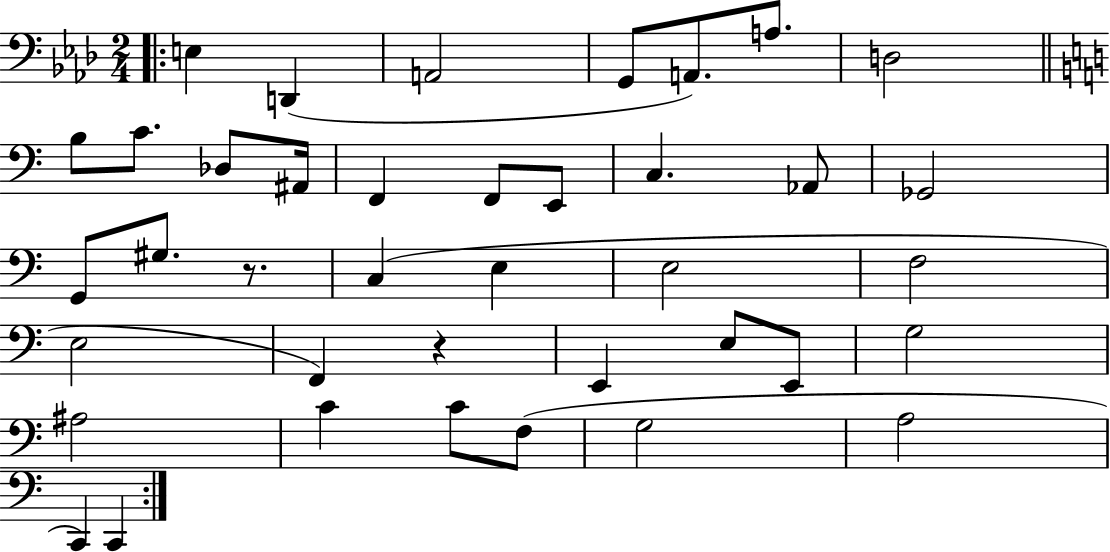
X:1
T:
M:2/4
L:1/8
K:Ab clef=bass
|: =E,2 (=D,,2 | =A,,4 | G,, =A,,3/2) =A,3/2 | =D,4 ||
K:Am clef=bass
B, C3/2 _D, ^A,,/2 | F,,2 F,, E,, | C,3 _A,, | _G,,4 |
G,, ^G,3/2 z3/2 | (C,2 E,2 | E,4 | F,4 |
E,4 | F,,2) z2 | E,,2 E, E,, | G,4 |
^A,4 | C2 C (F, | G,4 | A,4 |
C,,2) C,,2 :|